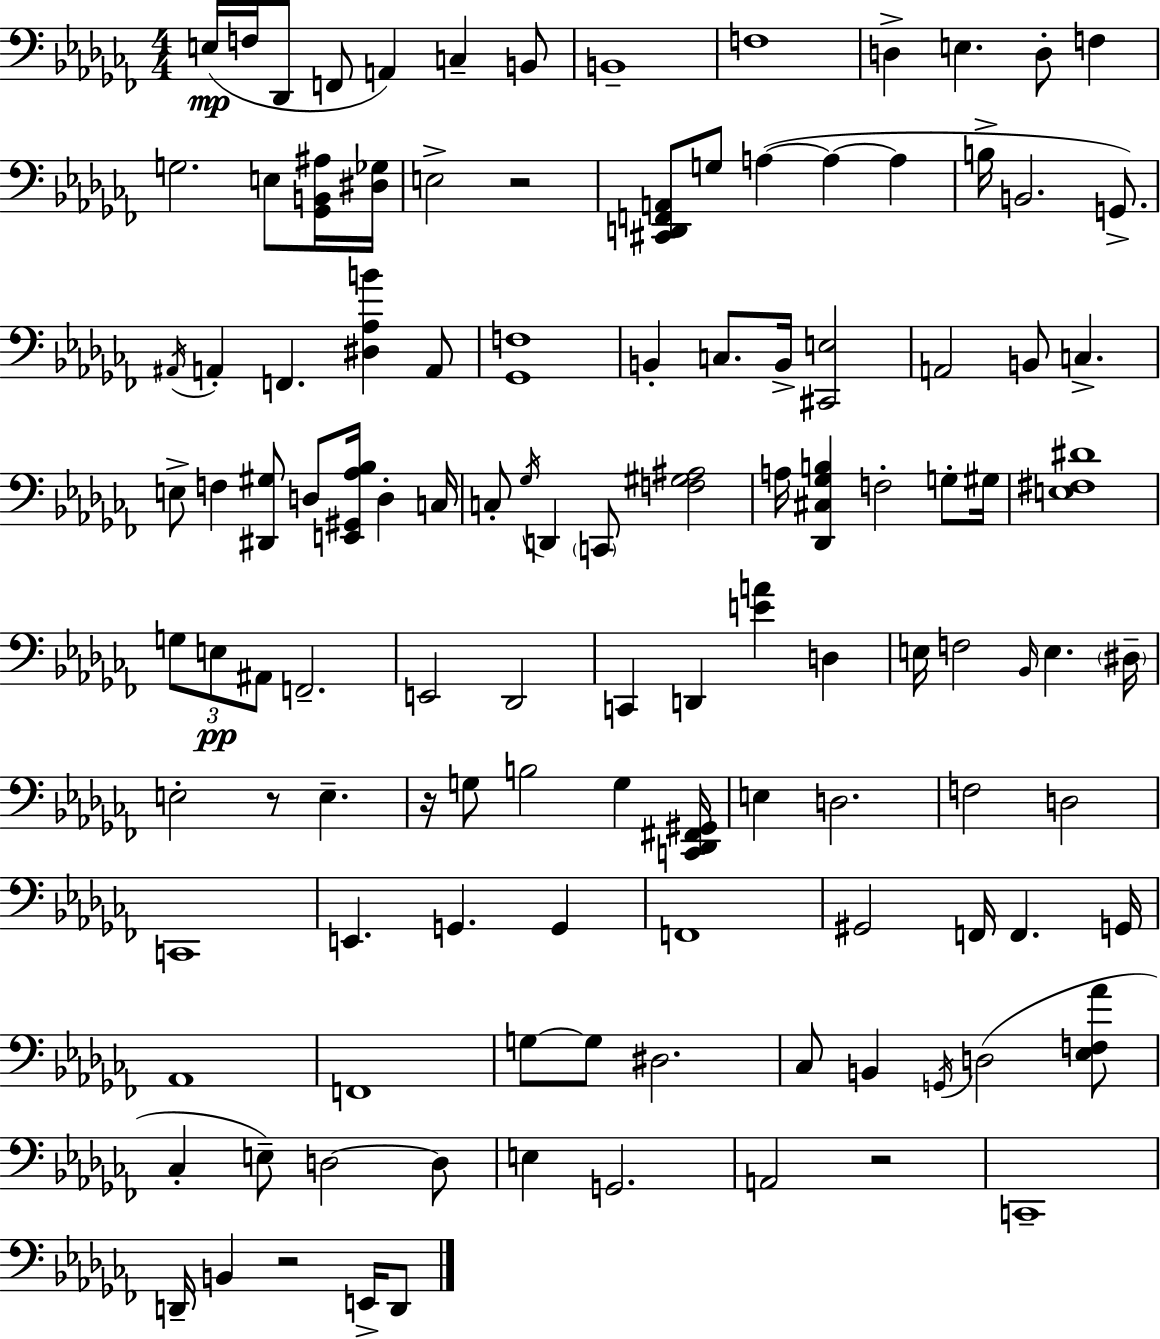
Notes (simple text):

E3/s F3/s Db2/e F2/e A2/q C3/q B2/e B2/w F3/w D3/q E3/q. D3/e F3/q G3/h. E3/e [Gb2,B2,A#3]/s [D#3,Gb3]/s E3/h R/h [C#2,D2,F2,A2]/e G3/e A3/q A3/q A3/q B3/s B2/h. G2/e. {A#2/s} A2/q F2/q. [D#3,Ab3,B4]/q A2/e [Gb2,F3]/w B2/q C3/e. B2/s [C#2,E3]/h A2/h B2/e C3/q. E3/e F3/q [D#2,G#3]/e D3/e [E2,G#2,Ab3,Bb3]/s D3/q C3/s C3/e {Gb3/s} D2/q C2/e [F3,G#3,A#3]/h A3/s [Db2,C#3,Gb3,B3]/q F3/h G3/e G#3/s [E3,F#3,D#4]/w 3(G3/e E3/e A#2/e) F2/h. E2/h Db2/h C2/q D2/q [E4,A4]/q D3/q E3/s F3/h {Bb2/s} E3/q. D#3/s E3/h R/e E3/q. R/s G3/e B3/h G3/q [C2,Db2,F#2,G#2]/s E3/q D3/h. F3/h D3/h C2/w E2/q. G2/q. G2/q F2/w G#2/h F2/s F2/q. G2/s Ab2/w F2/w G3/e G3/e D#3/h. Cb3/e B2/q {G2/s} D3/h [Eb3,F3,Ab4]/e Cb3/q E3/e D3/h D3/e E3/q G2/h. A2/h R/h C2/w D2/s B2/q R/h E2/s D2/e